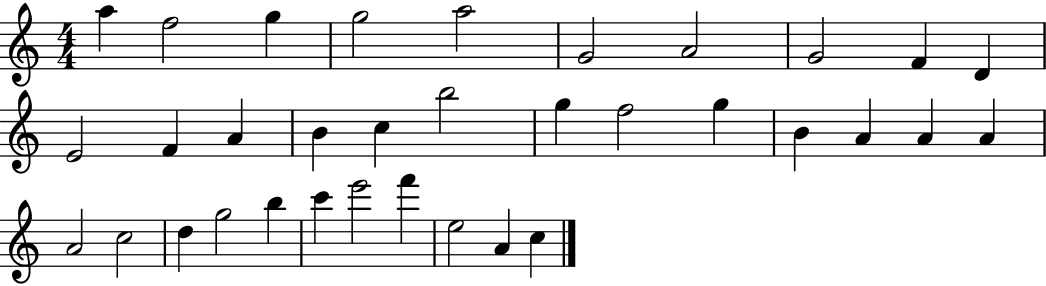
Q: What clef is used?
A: treble